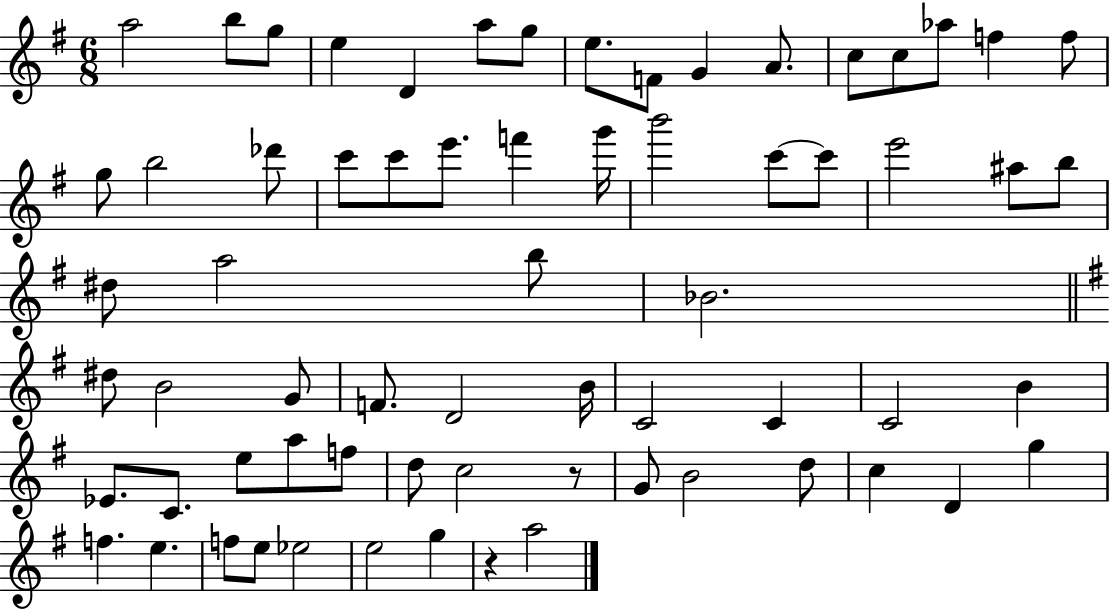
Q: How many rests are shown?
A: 2